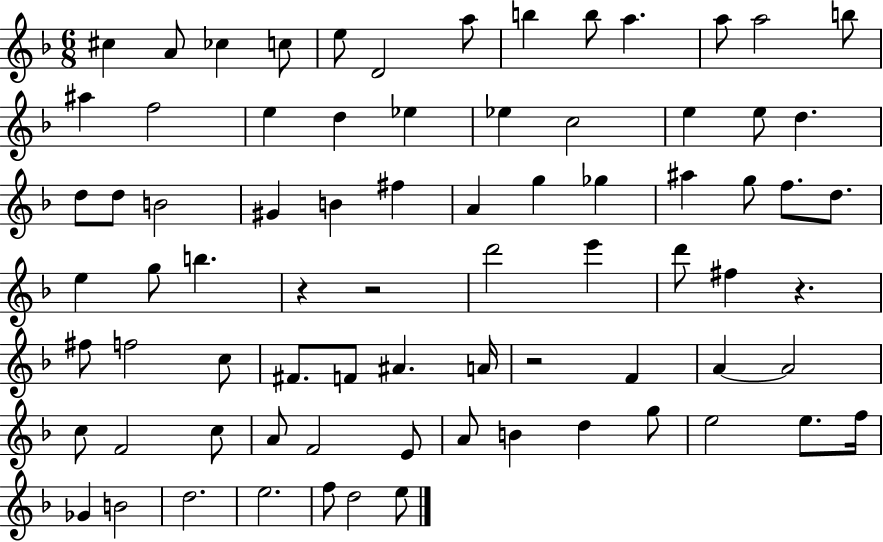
{
  \clef treble
  \numericTimeSignature
  \time 6/8
  \key f \major
  cis''4 a'8 ces''4 c''8 | e''8 d'2 a''8 | b''4 b''8 a''4. | a''8 a''2 b''8 | \break ais''4 f''2 | e''4 d''4 ees''4 | ees''4 c''2 | e''4 e''8 d''4. | \break d''8 d''8 b'2 | gis'4 b'4 fis''4 | a'4 g''4 ges''4 | ais''4 g''8 f''8. d''8. | \break e''4 g''8 b''4. | r4 r2 | d'''2 e'''4 | d'''8 fis''4 r4. | \break fis''8 f''2 c''8 | fis'8. f'8 ais'4. a'16 | r2 f'4 | a'4~ a'2 | \break c''8 f'2 c''8 | a'8 f'2 e'8 | a'8 b'4 d''4 g''8 | e''2 e''8. f''16 | \break ges'4 b'2 | d''2. | e''2. | f''8 d''2 e''8 | \break \bar "|."
}